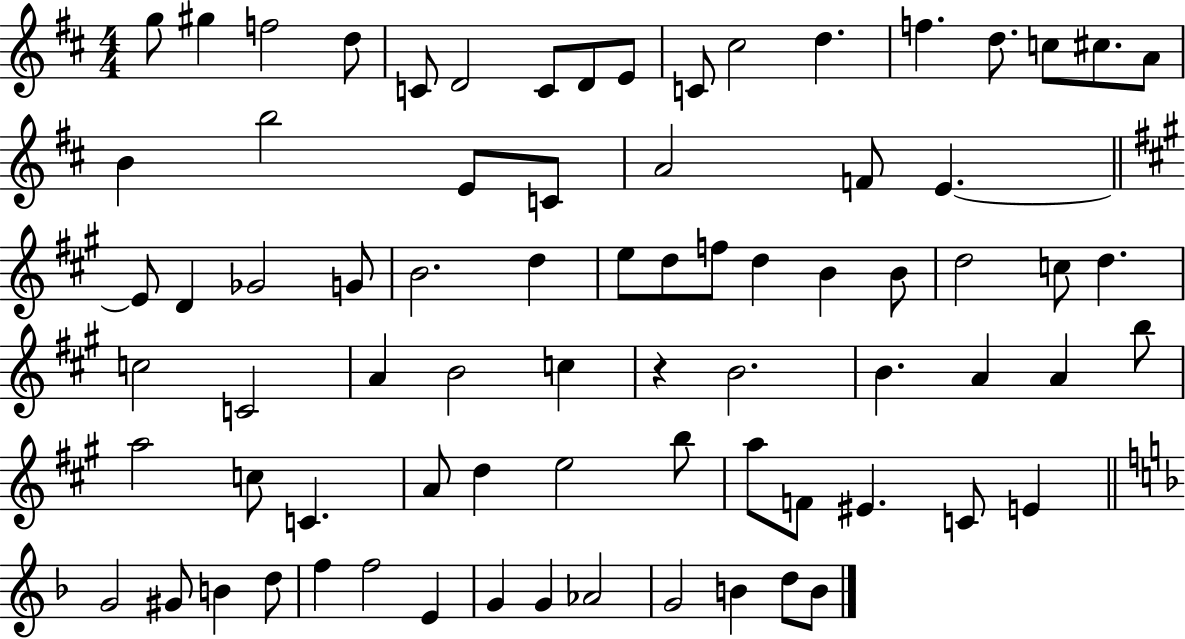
X:1
T:
M:4/4
L:1/8
K:D
g ^g2 =f4 d | =C D4 =C D E | =C ^c4 d3 | =f3 d3/2 =c ^c3/2 A |
B2 b4 E =C | A4 =F E3- ||
K:A
E D2 _G4 =G | B6 d2 | e d =f d2 B2 B | d4 =c d3 |
=c4 =C4 | A2 B4 =c2 | z2 B6 | B3 A2 A2 b |
a4 =c =C3 | A d2 e4 b | a =F ^E3 =C =E2 ||
K:F
G4 ^G =B2 d | f2 f4 E2 | G2 G2 _A4 | G4 =B2 d =B |]